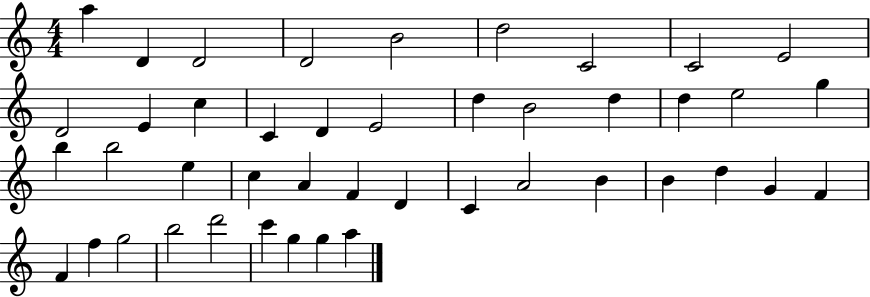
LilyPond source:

{
  \clef treble
  \numericTimeSignature
  \time 4/4
  \key c \major
  a''4 d'4 d'2 | d'2 b'2 | d''2 c'2 | c'2 e'2 | \break d'2 e'4 c''4 | c'4 d'4 e'2 | d''4 b'2 d''4 | d''4 e''2 g''4 | \break b''4 b''2 e''4 | c''4 a'4 f'4 d'4 | c'4 a'2 b'4 | b'4 d''4 g'4 f'4 | \break f'4 f''4 g''2 | b''2 d'''2 | c'''4 g''4 g''4 a''4 | \bar "|."
}